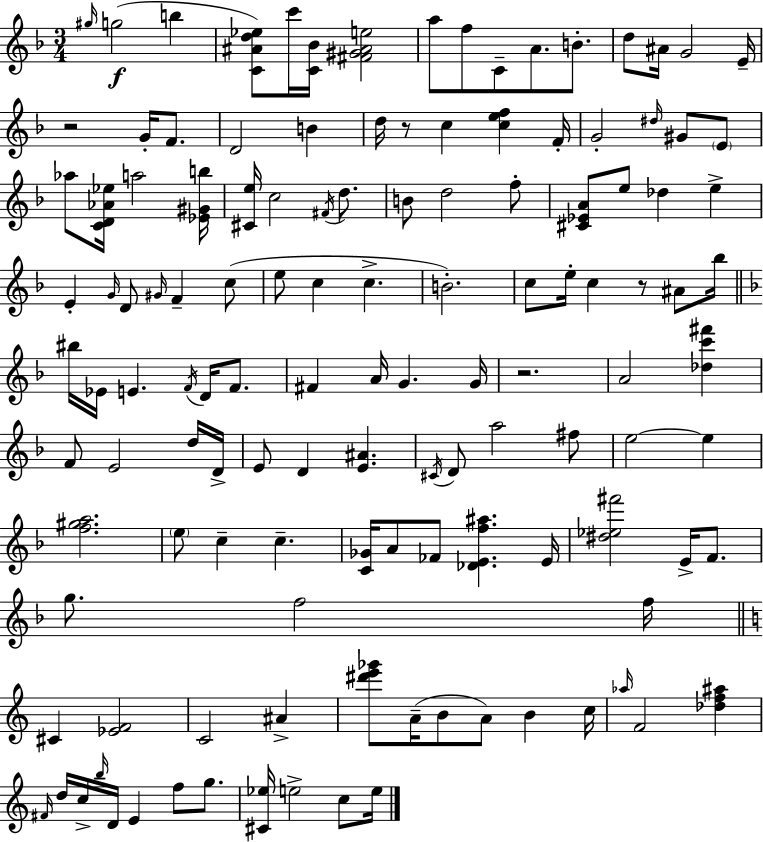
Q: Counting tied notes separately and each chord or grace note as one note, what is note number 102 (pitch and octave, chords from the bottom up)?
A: A#4